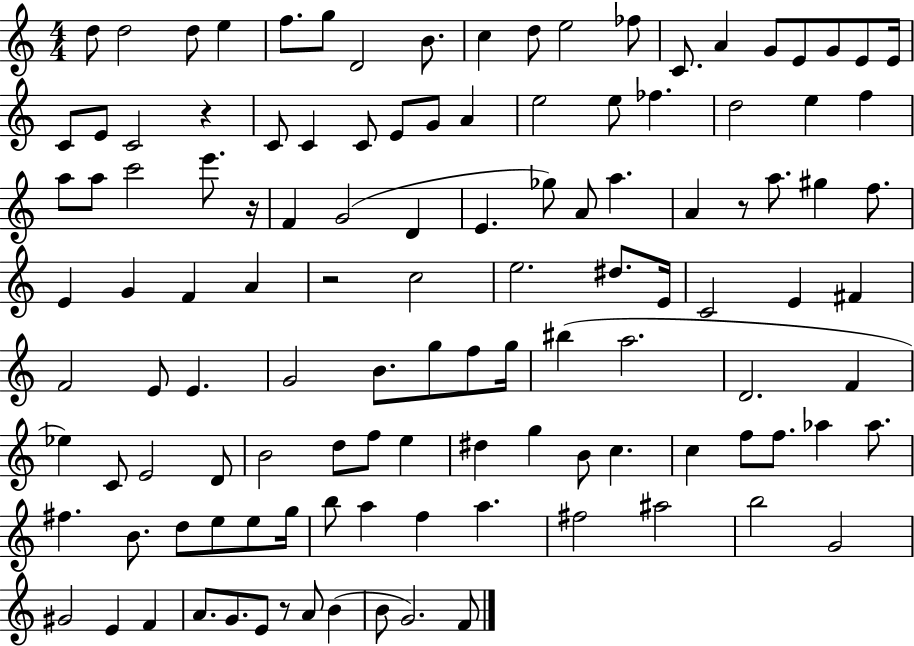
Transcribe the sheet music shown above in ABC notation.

X:1
T:
M:4/4
L:1/8
K:C
d d4 d e2 | f3/2 g D4 B3/2 | c2 d e4 _f | C3/2 A2 G E G E E/2 |
C E C4 z2 | C C2 C E G A2 | e4 e _f3 | d4 e2 f2 |
a a c'4 e'3/2 z/2 | F2 (G4 D2 | E3 _g) A a3 | A2 z a3/2 ^g2 f3/2 |
E2 G2 F2 A2 | z4 c4 | e6 ^d3/2 E/2 | C4 E2 ^F2 |
F4 E E3 | G4 B3/2 g f g/2 | (^b2 a6 | D6 F2 |
_e2) C =E4 D | B4 d f e2 | ^d2 g2 B c3 | c2 f f3/2 _a2 _a3/2 |
^f3 B3/2 d e e g/2 | b a2 f2 a3 | ^f4 ^a4 | b4 G4 |
^G4 E2 F2 | A3/2 G3/2 E z A (B2 | B G6) F |]